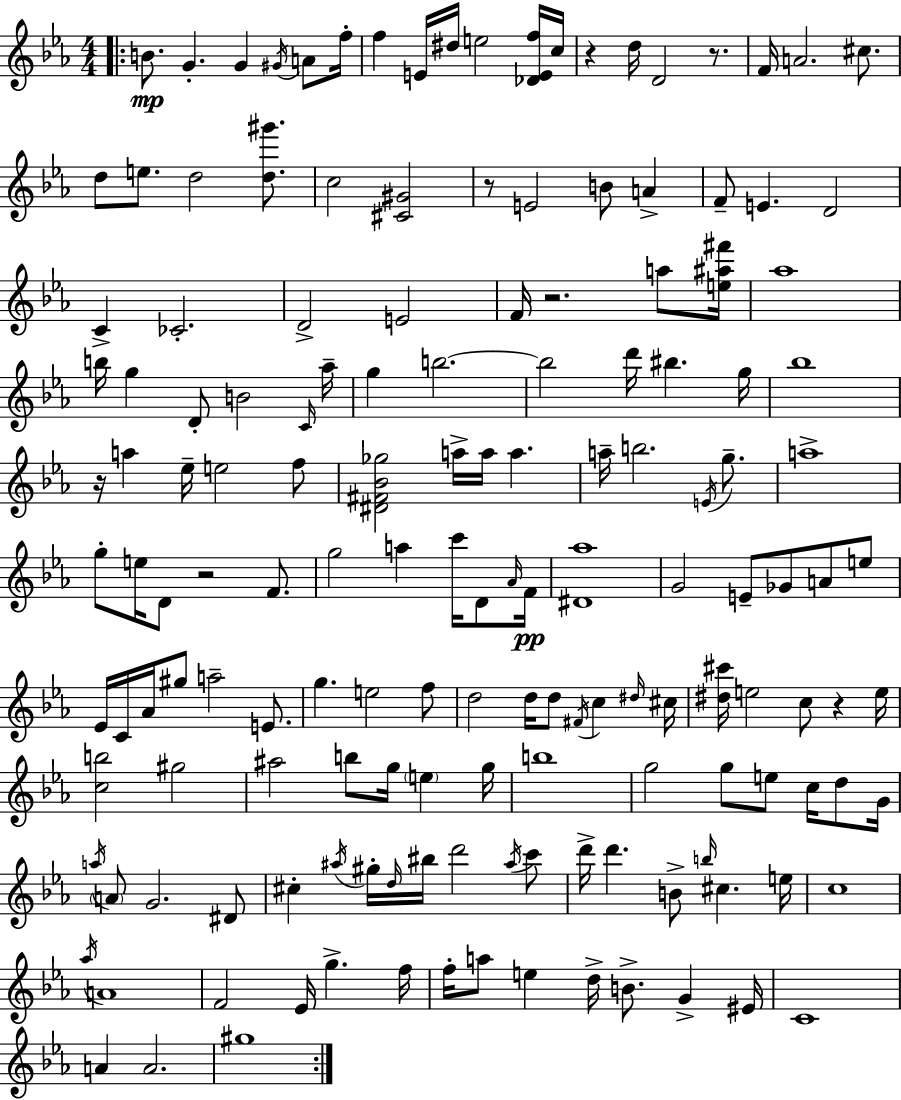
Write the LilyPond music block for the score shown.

{
  \clef treble
  \numericTimeSignature
  \time 4/4
  \key ees \major
  \repeat volta 2 { \bar ".|:" b'8.\mp g'4.-. g'4 \acciaccatura { gis'16 } a'8 f''16-. | f''4 e'16 dis''16 e''2 <des' e' f''>16 c''16 | r4 d''16 d'2 r8. | f'16 a'2. cis''8. | \break d''8 e''8. d''2 <d'' gis'''>8. | c''2 <cis' gis'>2 | r8 e'2 b'8 a'4-> | f'8-- e'4. d'2 | \break c'4-> ces'2.-. | d'2-> e'2 | f'16 r2. a''8 <e'' ais'' fis'''>16 | aes''1 | \break b''16 g''4 d'8-. b'2 \grace { c'16 } aes''16-- | g''4 b''2.~ | b''2 d'''16 bis''4. g''16 | bes''1 | \break r16 a''4 ees''16-- e''2 f''8 | <dis' fis' bes' ges''>2 a''16-> a''16 a''4. | a''16-- b''2. \acciaccatura { e'16 } g''8.-- | a''1-> | \break g''8-. e''16 d'8 r2 f'8. | g''2 a''4 c'''16 d'8 \grace { aes'16 } f'16\pp | <dis' aes''>1 | g'2 e'8-- ges'8 a'8 e''8 | \break ees'16 c'16 aes'16 gis''8 a''2-- e'8. | g''4. e''2 f''8 | d''2 d''16 d''8 \acciaccatura { fis'16 } c''4 \grace { dis''16 } cis''16 | <dis'' cis'''>16 e''2 c''8 r4 e''16 | \break <c'' b''>2 gis''2 | ais''2 b''8 g''16 \parenthesize e''4 g''16 | b''1 | g''2 g''8 e''8 c''16 d''8 g'16 | \break \acciaccatura { a''16 } \parenthesize a'8 g'2. dis'8 | cis''4-. \acciaccatura { ais''16 } gis''16-. \grace { d''16 } bis''16 d'''2 \acciaccatura { ais''16 } c'''8 | d'''16-> d'''4. b'8-> \grace { b''16 } cis''4. e''16 | c''1 | \break \acciaccatura { aes''16 } a'1 | f'2 ees'16 g''4.-> f''16 | f''16-. a''8 e''4 d''16-> b'8.-> g'4-> eis'16 | c'1 | \break a'4 a'2. | gis''1 | }
}